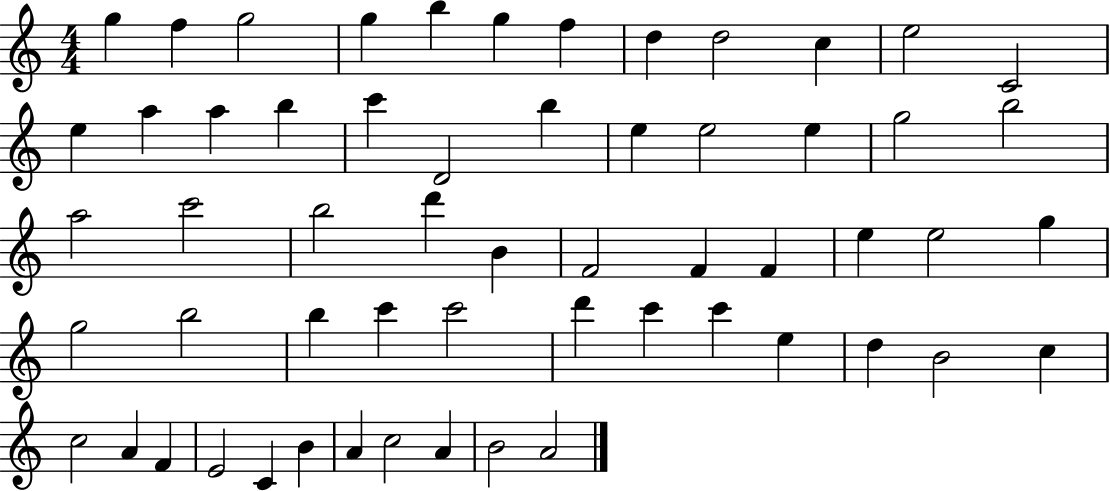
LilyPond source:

{
  \clef treble
  \numericTimeSignature
  \time 4/4
  \key c \major
  g''4 f''4 g''2 | g''4 b''4 g''4 f''4 | d''4 d''2 c''4 | e''2 c'2 | \break e''4 a''4 a''4 b''4 | c'''4 d'2 b''4 | e''4 e''2 e''4 | g''2 b''2 | \break a''2 c'''2 | b''2 d'''4 b'4 | f'2 f'4 f'4 | e''4 e''2 g''4 | \break g''2 b''2 | b''4 c'''4 c'''2 | d'''4 c'''4 c'''4 e''4 | d''4 b'2 c''4 | \break c''2 a'4 f'4 | e'2 c'4 b'4 | a'4 c''2 a'4 | b'2 a'2 | \break \bar "|."
}